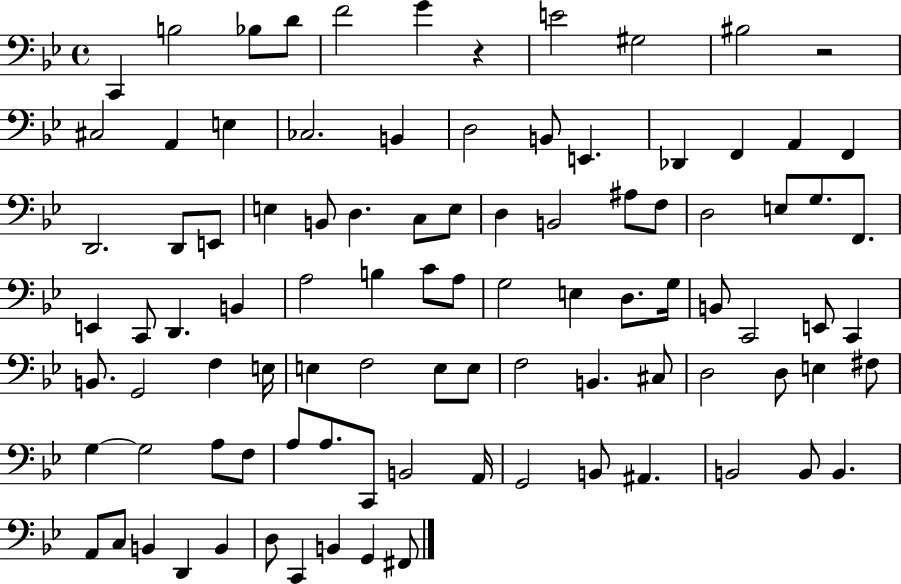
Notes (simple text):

C2/q B3/h Bb3/e D4/e F4/h G4/q R/q E4/h G#3/h B#3/h R/h C#3/h A2/q E3/q Cb3/h. B2/q D3/h B2/e E2/q. Db2/q F2/q A2/q F2/q D2/h. D2/e E2/e E3/q B2/e D3/q. C3/e E3/e D3/q B2/h A#3/e F3/e D3/h E3/e G3/e. F2/e. E2/q C2/e D2/q. B2/q A3/h B3/q C4/e A3/e G3/h E3/q D3/e. G3/s B2/e C2/h E2/e C2/q B2/e. G2/h F3/q E3/s E3/q F3/h E3/e E3/e F3/h B2/q. C#3/e D3/h D3/e E3/q F#3/e G3/q G3/h A3/e F3/e A3/e A3/e. C2/e B2/h A2/s G2/h B2/e A#2/q. B2/h B2/e B2/q. A2/e C3/e B2/q D2/q B2/q D3/e C2/q B2/q G2/q F#2/e